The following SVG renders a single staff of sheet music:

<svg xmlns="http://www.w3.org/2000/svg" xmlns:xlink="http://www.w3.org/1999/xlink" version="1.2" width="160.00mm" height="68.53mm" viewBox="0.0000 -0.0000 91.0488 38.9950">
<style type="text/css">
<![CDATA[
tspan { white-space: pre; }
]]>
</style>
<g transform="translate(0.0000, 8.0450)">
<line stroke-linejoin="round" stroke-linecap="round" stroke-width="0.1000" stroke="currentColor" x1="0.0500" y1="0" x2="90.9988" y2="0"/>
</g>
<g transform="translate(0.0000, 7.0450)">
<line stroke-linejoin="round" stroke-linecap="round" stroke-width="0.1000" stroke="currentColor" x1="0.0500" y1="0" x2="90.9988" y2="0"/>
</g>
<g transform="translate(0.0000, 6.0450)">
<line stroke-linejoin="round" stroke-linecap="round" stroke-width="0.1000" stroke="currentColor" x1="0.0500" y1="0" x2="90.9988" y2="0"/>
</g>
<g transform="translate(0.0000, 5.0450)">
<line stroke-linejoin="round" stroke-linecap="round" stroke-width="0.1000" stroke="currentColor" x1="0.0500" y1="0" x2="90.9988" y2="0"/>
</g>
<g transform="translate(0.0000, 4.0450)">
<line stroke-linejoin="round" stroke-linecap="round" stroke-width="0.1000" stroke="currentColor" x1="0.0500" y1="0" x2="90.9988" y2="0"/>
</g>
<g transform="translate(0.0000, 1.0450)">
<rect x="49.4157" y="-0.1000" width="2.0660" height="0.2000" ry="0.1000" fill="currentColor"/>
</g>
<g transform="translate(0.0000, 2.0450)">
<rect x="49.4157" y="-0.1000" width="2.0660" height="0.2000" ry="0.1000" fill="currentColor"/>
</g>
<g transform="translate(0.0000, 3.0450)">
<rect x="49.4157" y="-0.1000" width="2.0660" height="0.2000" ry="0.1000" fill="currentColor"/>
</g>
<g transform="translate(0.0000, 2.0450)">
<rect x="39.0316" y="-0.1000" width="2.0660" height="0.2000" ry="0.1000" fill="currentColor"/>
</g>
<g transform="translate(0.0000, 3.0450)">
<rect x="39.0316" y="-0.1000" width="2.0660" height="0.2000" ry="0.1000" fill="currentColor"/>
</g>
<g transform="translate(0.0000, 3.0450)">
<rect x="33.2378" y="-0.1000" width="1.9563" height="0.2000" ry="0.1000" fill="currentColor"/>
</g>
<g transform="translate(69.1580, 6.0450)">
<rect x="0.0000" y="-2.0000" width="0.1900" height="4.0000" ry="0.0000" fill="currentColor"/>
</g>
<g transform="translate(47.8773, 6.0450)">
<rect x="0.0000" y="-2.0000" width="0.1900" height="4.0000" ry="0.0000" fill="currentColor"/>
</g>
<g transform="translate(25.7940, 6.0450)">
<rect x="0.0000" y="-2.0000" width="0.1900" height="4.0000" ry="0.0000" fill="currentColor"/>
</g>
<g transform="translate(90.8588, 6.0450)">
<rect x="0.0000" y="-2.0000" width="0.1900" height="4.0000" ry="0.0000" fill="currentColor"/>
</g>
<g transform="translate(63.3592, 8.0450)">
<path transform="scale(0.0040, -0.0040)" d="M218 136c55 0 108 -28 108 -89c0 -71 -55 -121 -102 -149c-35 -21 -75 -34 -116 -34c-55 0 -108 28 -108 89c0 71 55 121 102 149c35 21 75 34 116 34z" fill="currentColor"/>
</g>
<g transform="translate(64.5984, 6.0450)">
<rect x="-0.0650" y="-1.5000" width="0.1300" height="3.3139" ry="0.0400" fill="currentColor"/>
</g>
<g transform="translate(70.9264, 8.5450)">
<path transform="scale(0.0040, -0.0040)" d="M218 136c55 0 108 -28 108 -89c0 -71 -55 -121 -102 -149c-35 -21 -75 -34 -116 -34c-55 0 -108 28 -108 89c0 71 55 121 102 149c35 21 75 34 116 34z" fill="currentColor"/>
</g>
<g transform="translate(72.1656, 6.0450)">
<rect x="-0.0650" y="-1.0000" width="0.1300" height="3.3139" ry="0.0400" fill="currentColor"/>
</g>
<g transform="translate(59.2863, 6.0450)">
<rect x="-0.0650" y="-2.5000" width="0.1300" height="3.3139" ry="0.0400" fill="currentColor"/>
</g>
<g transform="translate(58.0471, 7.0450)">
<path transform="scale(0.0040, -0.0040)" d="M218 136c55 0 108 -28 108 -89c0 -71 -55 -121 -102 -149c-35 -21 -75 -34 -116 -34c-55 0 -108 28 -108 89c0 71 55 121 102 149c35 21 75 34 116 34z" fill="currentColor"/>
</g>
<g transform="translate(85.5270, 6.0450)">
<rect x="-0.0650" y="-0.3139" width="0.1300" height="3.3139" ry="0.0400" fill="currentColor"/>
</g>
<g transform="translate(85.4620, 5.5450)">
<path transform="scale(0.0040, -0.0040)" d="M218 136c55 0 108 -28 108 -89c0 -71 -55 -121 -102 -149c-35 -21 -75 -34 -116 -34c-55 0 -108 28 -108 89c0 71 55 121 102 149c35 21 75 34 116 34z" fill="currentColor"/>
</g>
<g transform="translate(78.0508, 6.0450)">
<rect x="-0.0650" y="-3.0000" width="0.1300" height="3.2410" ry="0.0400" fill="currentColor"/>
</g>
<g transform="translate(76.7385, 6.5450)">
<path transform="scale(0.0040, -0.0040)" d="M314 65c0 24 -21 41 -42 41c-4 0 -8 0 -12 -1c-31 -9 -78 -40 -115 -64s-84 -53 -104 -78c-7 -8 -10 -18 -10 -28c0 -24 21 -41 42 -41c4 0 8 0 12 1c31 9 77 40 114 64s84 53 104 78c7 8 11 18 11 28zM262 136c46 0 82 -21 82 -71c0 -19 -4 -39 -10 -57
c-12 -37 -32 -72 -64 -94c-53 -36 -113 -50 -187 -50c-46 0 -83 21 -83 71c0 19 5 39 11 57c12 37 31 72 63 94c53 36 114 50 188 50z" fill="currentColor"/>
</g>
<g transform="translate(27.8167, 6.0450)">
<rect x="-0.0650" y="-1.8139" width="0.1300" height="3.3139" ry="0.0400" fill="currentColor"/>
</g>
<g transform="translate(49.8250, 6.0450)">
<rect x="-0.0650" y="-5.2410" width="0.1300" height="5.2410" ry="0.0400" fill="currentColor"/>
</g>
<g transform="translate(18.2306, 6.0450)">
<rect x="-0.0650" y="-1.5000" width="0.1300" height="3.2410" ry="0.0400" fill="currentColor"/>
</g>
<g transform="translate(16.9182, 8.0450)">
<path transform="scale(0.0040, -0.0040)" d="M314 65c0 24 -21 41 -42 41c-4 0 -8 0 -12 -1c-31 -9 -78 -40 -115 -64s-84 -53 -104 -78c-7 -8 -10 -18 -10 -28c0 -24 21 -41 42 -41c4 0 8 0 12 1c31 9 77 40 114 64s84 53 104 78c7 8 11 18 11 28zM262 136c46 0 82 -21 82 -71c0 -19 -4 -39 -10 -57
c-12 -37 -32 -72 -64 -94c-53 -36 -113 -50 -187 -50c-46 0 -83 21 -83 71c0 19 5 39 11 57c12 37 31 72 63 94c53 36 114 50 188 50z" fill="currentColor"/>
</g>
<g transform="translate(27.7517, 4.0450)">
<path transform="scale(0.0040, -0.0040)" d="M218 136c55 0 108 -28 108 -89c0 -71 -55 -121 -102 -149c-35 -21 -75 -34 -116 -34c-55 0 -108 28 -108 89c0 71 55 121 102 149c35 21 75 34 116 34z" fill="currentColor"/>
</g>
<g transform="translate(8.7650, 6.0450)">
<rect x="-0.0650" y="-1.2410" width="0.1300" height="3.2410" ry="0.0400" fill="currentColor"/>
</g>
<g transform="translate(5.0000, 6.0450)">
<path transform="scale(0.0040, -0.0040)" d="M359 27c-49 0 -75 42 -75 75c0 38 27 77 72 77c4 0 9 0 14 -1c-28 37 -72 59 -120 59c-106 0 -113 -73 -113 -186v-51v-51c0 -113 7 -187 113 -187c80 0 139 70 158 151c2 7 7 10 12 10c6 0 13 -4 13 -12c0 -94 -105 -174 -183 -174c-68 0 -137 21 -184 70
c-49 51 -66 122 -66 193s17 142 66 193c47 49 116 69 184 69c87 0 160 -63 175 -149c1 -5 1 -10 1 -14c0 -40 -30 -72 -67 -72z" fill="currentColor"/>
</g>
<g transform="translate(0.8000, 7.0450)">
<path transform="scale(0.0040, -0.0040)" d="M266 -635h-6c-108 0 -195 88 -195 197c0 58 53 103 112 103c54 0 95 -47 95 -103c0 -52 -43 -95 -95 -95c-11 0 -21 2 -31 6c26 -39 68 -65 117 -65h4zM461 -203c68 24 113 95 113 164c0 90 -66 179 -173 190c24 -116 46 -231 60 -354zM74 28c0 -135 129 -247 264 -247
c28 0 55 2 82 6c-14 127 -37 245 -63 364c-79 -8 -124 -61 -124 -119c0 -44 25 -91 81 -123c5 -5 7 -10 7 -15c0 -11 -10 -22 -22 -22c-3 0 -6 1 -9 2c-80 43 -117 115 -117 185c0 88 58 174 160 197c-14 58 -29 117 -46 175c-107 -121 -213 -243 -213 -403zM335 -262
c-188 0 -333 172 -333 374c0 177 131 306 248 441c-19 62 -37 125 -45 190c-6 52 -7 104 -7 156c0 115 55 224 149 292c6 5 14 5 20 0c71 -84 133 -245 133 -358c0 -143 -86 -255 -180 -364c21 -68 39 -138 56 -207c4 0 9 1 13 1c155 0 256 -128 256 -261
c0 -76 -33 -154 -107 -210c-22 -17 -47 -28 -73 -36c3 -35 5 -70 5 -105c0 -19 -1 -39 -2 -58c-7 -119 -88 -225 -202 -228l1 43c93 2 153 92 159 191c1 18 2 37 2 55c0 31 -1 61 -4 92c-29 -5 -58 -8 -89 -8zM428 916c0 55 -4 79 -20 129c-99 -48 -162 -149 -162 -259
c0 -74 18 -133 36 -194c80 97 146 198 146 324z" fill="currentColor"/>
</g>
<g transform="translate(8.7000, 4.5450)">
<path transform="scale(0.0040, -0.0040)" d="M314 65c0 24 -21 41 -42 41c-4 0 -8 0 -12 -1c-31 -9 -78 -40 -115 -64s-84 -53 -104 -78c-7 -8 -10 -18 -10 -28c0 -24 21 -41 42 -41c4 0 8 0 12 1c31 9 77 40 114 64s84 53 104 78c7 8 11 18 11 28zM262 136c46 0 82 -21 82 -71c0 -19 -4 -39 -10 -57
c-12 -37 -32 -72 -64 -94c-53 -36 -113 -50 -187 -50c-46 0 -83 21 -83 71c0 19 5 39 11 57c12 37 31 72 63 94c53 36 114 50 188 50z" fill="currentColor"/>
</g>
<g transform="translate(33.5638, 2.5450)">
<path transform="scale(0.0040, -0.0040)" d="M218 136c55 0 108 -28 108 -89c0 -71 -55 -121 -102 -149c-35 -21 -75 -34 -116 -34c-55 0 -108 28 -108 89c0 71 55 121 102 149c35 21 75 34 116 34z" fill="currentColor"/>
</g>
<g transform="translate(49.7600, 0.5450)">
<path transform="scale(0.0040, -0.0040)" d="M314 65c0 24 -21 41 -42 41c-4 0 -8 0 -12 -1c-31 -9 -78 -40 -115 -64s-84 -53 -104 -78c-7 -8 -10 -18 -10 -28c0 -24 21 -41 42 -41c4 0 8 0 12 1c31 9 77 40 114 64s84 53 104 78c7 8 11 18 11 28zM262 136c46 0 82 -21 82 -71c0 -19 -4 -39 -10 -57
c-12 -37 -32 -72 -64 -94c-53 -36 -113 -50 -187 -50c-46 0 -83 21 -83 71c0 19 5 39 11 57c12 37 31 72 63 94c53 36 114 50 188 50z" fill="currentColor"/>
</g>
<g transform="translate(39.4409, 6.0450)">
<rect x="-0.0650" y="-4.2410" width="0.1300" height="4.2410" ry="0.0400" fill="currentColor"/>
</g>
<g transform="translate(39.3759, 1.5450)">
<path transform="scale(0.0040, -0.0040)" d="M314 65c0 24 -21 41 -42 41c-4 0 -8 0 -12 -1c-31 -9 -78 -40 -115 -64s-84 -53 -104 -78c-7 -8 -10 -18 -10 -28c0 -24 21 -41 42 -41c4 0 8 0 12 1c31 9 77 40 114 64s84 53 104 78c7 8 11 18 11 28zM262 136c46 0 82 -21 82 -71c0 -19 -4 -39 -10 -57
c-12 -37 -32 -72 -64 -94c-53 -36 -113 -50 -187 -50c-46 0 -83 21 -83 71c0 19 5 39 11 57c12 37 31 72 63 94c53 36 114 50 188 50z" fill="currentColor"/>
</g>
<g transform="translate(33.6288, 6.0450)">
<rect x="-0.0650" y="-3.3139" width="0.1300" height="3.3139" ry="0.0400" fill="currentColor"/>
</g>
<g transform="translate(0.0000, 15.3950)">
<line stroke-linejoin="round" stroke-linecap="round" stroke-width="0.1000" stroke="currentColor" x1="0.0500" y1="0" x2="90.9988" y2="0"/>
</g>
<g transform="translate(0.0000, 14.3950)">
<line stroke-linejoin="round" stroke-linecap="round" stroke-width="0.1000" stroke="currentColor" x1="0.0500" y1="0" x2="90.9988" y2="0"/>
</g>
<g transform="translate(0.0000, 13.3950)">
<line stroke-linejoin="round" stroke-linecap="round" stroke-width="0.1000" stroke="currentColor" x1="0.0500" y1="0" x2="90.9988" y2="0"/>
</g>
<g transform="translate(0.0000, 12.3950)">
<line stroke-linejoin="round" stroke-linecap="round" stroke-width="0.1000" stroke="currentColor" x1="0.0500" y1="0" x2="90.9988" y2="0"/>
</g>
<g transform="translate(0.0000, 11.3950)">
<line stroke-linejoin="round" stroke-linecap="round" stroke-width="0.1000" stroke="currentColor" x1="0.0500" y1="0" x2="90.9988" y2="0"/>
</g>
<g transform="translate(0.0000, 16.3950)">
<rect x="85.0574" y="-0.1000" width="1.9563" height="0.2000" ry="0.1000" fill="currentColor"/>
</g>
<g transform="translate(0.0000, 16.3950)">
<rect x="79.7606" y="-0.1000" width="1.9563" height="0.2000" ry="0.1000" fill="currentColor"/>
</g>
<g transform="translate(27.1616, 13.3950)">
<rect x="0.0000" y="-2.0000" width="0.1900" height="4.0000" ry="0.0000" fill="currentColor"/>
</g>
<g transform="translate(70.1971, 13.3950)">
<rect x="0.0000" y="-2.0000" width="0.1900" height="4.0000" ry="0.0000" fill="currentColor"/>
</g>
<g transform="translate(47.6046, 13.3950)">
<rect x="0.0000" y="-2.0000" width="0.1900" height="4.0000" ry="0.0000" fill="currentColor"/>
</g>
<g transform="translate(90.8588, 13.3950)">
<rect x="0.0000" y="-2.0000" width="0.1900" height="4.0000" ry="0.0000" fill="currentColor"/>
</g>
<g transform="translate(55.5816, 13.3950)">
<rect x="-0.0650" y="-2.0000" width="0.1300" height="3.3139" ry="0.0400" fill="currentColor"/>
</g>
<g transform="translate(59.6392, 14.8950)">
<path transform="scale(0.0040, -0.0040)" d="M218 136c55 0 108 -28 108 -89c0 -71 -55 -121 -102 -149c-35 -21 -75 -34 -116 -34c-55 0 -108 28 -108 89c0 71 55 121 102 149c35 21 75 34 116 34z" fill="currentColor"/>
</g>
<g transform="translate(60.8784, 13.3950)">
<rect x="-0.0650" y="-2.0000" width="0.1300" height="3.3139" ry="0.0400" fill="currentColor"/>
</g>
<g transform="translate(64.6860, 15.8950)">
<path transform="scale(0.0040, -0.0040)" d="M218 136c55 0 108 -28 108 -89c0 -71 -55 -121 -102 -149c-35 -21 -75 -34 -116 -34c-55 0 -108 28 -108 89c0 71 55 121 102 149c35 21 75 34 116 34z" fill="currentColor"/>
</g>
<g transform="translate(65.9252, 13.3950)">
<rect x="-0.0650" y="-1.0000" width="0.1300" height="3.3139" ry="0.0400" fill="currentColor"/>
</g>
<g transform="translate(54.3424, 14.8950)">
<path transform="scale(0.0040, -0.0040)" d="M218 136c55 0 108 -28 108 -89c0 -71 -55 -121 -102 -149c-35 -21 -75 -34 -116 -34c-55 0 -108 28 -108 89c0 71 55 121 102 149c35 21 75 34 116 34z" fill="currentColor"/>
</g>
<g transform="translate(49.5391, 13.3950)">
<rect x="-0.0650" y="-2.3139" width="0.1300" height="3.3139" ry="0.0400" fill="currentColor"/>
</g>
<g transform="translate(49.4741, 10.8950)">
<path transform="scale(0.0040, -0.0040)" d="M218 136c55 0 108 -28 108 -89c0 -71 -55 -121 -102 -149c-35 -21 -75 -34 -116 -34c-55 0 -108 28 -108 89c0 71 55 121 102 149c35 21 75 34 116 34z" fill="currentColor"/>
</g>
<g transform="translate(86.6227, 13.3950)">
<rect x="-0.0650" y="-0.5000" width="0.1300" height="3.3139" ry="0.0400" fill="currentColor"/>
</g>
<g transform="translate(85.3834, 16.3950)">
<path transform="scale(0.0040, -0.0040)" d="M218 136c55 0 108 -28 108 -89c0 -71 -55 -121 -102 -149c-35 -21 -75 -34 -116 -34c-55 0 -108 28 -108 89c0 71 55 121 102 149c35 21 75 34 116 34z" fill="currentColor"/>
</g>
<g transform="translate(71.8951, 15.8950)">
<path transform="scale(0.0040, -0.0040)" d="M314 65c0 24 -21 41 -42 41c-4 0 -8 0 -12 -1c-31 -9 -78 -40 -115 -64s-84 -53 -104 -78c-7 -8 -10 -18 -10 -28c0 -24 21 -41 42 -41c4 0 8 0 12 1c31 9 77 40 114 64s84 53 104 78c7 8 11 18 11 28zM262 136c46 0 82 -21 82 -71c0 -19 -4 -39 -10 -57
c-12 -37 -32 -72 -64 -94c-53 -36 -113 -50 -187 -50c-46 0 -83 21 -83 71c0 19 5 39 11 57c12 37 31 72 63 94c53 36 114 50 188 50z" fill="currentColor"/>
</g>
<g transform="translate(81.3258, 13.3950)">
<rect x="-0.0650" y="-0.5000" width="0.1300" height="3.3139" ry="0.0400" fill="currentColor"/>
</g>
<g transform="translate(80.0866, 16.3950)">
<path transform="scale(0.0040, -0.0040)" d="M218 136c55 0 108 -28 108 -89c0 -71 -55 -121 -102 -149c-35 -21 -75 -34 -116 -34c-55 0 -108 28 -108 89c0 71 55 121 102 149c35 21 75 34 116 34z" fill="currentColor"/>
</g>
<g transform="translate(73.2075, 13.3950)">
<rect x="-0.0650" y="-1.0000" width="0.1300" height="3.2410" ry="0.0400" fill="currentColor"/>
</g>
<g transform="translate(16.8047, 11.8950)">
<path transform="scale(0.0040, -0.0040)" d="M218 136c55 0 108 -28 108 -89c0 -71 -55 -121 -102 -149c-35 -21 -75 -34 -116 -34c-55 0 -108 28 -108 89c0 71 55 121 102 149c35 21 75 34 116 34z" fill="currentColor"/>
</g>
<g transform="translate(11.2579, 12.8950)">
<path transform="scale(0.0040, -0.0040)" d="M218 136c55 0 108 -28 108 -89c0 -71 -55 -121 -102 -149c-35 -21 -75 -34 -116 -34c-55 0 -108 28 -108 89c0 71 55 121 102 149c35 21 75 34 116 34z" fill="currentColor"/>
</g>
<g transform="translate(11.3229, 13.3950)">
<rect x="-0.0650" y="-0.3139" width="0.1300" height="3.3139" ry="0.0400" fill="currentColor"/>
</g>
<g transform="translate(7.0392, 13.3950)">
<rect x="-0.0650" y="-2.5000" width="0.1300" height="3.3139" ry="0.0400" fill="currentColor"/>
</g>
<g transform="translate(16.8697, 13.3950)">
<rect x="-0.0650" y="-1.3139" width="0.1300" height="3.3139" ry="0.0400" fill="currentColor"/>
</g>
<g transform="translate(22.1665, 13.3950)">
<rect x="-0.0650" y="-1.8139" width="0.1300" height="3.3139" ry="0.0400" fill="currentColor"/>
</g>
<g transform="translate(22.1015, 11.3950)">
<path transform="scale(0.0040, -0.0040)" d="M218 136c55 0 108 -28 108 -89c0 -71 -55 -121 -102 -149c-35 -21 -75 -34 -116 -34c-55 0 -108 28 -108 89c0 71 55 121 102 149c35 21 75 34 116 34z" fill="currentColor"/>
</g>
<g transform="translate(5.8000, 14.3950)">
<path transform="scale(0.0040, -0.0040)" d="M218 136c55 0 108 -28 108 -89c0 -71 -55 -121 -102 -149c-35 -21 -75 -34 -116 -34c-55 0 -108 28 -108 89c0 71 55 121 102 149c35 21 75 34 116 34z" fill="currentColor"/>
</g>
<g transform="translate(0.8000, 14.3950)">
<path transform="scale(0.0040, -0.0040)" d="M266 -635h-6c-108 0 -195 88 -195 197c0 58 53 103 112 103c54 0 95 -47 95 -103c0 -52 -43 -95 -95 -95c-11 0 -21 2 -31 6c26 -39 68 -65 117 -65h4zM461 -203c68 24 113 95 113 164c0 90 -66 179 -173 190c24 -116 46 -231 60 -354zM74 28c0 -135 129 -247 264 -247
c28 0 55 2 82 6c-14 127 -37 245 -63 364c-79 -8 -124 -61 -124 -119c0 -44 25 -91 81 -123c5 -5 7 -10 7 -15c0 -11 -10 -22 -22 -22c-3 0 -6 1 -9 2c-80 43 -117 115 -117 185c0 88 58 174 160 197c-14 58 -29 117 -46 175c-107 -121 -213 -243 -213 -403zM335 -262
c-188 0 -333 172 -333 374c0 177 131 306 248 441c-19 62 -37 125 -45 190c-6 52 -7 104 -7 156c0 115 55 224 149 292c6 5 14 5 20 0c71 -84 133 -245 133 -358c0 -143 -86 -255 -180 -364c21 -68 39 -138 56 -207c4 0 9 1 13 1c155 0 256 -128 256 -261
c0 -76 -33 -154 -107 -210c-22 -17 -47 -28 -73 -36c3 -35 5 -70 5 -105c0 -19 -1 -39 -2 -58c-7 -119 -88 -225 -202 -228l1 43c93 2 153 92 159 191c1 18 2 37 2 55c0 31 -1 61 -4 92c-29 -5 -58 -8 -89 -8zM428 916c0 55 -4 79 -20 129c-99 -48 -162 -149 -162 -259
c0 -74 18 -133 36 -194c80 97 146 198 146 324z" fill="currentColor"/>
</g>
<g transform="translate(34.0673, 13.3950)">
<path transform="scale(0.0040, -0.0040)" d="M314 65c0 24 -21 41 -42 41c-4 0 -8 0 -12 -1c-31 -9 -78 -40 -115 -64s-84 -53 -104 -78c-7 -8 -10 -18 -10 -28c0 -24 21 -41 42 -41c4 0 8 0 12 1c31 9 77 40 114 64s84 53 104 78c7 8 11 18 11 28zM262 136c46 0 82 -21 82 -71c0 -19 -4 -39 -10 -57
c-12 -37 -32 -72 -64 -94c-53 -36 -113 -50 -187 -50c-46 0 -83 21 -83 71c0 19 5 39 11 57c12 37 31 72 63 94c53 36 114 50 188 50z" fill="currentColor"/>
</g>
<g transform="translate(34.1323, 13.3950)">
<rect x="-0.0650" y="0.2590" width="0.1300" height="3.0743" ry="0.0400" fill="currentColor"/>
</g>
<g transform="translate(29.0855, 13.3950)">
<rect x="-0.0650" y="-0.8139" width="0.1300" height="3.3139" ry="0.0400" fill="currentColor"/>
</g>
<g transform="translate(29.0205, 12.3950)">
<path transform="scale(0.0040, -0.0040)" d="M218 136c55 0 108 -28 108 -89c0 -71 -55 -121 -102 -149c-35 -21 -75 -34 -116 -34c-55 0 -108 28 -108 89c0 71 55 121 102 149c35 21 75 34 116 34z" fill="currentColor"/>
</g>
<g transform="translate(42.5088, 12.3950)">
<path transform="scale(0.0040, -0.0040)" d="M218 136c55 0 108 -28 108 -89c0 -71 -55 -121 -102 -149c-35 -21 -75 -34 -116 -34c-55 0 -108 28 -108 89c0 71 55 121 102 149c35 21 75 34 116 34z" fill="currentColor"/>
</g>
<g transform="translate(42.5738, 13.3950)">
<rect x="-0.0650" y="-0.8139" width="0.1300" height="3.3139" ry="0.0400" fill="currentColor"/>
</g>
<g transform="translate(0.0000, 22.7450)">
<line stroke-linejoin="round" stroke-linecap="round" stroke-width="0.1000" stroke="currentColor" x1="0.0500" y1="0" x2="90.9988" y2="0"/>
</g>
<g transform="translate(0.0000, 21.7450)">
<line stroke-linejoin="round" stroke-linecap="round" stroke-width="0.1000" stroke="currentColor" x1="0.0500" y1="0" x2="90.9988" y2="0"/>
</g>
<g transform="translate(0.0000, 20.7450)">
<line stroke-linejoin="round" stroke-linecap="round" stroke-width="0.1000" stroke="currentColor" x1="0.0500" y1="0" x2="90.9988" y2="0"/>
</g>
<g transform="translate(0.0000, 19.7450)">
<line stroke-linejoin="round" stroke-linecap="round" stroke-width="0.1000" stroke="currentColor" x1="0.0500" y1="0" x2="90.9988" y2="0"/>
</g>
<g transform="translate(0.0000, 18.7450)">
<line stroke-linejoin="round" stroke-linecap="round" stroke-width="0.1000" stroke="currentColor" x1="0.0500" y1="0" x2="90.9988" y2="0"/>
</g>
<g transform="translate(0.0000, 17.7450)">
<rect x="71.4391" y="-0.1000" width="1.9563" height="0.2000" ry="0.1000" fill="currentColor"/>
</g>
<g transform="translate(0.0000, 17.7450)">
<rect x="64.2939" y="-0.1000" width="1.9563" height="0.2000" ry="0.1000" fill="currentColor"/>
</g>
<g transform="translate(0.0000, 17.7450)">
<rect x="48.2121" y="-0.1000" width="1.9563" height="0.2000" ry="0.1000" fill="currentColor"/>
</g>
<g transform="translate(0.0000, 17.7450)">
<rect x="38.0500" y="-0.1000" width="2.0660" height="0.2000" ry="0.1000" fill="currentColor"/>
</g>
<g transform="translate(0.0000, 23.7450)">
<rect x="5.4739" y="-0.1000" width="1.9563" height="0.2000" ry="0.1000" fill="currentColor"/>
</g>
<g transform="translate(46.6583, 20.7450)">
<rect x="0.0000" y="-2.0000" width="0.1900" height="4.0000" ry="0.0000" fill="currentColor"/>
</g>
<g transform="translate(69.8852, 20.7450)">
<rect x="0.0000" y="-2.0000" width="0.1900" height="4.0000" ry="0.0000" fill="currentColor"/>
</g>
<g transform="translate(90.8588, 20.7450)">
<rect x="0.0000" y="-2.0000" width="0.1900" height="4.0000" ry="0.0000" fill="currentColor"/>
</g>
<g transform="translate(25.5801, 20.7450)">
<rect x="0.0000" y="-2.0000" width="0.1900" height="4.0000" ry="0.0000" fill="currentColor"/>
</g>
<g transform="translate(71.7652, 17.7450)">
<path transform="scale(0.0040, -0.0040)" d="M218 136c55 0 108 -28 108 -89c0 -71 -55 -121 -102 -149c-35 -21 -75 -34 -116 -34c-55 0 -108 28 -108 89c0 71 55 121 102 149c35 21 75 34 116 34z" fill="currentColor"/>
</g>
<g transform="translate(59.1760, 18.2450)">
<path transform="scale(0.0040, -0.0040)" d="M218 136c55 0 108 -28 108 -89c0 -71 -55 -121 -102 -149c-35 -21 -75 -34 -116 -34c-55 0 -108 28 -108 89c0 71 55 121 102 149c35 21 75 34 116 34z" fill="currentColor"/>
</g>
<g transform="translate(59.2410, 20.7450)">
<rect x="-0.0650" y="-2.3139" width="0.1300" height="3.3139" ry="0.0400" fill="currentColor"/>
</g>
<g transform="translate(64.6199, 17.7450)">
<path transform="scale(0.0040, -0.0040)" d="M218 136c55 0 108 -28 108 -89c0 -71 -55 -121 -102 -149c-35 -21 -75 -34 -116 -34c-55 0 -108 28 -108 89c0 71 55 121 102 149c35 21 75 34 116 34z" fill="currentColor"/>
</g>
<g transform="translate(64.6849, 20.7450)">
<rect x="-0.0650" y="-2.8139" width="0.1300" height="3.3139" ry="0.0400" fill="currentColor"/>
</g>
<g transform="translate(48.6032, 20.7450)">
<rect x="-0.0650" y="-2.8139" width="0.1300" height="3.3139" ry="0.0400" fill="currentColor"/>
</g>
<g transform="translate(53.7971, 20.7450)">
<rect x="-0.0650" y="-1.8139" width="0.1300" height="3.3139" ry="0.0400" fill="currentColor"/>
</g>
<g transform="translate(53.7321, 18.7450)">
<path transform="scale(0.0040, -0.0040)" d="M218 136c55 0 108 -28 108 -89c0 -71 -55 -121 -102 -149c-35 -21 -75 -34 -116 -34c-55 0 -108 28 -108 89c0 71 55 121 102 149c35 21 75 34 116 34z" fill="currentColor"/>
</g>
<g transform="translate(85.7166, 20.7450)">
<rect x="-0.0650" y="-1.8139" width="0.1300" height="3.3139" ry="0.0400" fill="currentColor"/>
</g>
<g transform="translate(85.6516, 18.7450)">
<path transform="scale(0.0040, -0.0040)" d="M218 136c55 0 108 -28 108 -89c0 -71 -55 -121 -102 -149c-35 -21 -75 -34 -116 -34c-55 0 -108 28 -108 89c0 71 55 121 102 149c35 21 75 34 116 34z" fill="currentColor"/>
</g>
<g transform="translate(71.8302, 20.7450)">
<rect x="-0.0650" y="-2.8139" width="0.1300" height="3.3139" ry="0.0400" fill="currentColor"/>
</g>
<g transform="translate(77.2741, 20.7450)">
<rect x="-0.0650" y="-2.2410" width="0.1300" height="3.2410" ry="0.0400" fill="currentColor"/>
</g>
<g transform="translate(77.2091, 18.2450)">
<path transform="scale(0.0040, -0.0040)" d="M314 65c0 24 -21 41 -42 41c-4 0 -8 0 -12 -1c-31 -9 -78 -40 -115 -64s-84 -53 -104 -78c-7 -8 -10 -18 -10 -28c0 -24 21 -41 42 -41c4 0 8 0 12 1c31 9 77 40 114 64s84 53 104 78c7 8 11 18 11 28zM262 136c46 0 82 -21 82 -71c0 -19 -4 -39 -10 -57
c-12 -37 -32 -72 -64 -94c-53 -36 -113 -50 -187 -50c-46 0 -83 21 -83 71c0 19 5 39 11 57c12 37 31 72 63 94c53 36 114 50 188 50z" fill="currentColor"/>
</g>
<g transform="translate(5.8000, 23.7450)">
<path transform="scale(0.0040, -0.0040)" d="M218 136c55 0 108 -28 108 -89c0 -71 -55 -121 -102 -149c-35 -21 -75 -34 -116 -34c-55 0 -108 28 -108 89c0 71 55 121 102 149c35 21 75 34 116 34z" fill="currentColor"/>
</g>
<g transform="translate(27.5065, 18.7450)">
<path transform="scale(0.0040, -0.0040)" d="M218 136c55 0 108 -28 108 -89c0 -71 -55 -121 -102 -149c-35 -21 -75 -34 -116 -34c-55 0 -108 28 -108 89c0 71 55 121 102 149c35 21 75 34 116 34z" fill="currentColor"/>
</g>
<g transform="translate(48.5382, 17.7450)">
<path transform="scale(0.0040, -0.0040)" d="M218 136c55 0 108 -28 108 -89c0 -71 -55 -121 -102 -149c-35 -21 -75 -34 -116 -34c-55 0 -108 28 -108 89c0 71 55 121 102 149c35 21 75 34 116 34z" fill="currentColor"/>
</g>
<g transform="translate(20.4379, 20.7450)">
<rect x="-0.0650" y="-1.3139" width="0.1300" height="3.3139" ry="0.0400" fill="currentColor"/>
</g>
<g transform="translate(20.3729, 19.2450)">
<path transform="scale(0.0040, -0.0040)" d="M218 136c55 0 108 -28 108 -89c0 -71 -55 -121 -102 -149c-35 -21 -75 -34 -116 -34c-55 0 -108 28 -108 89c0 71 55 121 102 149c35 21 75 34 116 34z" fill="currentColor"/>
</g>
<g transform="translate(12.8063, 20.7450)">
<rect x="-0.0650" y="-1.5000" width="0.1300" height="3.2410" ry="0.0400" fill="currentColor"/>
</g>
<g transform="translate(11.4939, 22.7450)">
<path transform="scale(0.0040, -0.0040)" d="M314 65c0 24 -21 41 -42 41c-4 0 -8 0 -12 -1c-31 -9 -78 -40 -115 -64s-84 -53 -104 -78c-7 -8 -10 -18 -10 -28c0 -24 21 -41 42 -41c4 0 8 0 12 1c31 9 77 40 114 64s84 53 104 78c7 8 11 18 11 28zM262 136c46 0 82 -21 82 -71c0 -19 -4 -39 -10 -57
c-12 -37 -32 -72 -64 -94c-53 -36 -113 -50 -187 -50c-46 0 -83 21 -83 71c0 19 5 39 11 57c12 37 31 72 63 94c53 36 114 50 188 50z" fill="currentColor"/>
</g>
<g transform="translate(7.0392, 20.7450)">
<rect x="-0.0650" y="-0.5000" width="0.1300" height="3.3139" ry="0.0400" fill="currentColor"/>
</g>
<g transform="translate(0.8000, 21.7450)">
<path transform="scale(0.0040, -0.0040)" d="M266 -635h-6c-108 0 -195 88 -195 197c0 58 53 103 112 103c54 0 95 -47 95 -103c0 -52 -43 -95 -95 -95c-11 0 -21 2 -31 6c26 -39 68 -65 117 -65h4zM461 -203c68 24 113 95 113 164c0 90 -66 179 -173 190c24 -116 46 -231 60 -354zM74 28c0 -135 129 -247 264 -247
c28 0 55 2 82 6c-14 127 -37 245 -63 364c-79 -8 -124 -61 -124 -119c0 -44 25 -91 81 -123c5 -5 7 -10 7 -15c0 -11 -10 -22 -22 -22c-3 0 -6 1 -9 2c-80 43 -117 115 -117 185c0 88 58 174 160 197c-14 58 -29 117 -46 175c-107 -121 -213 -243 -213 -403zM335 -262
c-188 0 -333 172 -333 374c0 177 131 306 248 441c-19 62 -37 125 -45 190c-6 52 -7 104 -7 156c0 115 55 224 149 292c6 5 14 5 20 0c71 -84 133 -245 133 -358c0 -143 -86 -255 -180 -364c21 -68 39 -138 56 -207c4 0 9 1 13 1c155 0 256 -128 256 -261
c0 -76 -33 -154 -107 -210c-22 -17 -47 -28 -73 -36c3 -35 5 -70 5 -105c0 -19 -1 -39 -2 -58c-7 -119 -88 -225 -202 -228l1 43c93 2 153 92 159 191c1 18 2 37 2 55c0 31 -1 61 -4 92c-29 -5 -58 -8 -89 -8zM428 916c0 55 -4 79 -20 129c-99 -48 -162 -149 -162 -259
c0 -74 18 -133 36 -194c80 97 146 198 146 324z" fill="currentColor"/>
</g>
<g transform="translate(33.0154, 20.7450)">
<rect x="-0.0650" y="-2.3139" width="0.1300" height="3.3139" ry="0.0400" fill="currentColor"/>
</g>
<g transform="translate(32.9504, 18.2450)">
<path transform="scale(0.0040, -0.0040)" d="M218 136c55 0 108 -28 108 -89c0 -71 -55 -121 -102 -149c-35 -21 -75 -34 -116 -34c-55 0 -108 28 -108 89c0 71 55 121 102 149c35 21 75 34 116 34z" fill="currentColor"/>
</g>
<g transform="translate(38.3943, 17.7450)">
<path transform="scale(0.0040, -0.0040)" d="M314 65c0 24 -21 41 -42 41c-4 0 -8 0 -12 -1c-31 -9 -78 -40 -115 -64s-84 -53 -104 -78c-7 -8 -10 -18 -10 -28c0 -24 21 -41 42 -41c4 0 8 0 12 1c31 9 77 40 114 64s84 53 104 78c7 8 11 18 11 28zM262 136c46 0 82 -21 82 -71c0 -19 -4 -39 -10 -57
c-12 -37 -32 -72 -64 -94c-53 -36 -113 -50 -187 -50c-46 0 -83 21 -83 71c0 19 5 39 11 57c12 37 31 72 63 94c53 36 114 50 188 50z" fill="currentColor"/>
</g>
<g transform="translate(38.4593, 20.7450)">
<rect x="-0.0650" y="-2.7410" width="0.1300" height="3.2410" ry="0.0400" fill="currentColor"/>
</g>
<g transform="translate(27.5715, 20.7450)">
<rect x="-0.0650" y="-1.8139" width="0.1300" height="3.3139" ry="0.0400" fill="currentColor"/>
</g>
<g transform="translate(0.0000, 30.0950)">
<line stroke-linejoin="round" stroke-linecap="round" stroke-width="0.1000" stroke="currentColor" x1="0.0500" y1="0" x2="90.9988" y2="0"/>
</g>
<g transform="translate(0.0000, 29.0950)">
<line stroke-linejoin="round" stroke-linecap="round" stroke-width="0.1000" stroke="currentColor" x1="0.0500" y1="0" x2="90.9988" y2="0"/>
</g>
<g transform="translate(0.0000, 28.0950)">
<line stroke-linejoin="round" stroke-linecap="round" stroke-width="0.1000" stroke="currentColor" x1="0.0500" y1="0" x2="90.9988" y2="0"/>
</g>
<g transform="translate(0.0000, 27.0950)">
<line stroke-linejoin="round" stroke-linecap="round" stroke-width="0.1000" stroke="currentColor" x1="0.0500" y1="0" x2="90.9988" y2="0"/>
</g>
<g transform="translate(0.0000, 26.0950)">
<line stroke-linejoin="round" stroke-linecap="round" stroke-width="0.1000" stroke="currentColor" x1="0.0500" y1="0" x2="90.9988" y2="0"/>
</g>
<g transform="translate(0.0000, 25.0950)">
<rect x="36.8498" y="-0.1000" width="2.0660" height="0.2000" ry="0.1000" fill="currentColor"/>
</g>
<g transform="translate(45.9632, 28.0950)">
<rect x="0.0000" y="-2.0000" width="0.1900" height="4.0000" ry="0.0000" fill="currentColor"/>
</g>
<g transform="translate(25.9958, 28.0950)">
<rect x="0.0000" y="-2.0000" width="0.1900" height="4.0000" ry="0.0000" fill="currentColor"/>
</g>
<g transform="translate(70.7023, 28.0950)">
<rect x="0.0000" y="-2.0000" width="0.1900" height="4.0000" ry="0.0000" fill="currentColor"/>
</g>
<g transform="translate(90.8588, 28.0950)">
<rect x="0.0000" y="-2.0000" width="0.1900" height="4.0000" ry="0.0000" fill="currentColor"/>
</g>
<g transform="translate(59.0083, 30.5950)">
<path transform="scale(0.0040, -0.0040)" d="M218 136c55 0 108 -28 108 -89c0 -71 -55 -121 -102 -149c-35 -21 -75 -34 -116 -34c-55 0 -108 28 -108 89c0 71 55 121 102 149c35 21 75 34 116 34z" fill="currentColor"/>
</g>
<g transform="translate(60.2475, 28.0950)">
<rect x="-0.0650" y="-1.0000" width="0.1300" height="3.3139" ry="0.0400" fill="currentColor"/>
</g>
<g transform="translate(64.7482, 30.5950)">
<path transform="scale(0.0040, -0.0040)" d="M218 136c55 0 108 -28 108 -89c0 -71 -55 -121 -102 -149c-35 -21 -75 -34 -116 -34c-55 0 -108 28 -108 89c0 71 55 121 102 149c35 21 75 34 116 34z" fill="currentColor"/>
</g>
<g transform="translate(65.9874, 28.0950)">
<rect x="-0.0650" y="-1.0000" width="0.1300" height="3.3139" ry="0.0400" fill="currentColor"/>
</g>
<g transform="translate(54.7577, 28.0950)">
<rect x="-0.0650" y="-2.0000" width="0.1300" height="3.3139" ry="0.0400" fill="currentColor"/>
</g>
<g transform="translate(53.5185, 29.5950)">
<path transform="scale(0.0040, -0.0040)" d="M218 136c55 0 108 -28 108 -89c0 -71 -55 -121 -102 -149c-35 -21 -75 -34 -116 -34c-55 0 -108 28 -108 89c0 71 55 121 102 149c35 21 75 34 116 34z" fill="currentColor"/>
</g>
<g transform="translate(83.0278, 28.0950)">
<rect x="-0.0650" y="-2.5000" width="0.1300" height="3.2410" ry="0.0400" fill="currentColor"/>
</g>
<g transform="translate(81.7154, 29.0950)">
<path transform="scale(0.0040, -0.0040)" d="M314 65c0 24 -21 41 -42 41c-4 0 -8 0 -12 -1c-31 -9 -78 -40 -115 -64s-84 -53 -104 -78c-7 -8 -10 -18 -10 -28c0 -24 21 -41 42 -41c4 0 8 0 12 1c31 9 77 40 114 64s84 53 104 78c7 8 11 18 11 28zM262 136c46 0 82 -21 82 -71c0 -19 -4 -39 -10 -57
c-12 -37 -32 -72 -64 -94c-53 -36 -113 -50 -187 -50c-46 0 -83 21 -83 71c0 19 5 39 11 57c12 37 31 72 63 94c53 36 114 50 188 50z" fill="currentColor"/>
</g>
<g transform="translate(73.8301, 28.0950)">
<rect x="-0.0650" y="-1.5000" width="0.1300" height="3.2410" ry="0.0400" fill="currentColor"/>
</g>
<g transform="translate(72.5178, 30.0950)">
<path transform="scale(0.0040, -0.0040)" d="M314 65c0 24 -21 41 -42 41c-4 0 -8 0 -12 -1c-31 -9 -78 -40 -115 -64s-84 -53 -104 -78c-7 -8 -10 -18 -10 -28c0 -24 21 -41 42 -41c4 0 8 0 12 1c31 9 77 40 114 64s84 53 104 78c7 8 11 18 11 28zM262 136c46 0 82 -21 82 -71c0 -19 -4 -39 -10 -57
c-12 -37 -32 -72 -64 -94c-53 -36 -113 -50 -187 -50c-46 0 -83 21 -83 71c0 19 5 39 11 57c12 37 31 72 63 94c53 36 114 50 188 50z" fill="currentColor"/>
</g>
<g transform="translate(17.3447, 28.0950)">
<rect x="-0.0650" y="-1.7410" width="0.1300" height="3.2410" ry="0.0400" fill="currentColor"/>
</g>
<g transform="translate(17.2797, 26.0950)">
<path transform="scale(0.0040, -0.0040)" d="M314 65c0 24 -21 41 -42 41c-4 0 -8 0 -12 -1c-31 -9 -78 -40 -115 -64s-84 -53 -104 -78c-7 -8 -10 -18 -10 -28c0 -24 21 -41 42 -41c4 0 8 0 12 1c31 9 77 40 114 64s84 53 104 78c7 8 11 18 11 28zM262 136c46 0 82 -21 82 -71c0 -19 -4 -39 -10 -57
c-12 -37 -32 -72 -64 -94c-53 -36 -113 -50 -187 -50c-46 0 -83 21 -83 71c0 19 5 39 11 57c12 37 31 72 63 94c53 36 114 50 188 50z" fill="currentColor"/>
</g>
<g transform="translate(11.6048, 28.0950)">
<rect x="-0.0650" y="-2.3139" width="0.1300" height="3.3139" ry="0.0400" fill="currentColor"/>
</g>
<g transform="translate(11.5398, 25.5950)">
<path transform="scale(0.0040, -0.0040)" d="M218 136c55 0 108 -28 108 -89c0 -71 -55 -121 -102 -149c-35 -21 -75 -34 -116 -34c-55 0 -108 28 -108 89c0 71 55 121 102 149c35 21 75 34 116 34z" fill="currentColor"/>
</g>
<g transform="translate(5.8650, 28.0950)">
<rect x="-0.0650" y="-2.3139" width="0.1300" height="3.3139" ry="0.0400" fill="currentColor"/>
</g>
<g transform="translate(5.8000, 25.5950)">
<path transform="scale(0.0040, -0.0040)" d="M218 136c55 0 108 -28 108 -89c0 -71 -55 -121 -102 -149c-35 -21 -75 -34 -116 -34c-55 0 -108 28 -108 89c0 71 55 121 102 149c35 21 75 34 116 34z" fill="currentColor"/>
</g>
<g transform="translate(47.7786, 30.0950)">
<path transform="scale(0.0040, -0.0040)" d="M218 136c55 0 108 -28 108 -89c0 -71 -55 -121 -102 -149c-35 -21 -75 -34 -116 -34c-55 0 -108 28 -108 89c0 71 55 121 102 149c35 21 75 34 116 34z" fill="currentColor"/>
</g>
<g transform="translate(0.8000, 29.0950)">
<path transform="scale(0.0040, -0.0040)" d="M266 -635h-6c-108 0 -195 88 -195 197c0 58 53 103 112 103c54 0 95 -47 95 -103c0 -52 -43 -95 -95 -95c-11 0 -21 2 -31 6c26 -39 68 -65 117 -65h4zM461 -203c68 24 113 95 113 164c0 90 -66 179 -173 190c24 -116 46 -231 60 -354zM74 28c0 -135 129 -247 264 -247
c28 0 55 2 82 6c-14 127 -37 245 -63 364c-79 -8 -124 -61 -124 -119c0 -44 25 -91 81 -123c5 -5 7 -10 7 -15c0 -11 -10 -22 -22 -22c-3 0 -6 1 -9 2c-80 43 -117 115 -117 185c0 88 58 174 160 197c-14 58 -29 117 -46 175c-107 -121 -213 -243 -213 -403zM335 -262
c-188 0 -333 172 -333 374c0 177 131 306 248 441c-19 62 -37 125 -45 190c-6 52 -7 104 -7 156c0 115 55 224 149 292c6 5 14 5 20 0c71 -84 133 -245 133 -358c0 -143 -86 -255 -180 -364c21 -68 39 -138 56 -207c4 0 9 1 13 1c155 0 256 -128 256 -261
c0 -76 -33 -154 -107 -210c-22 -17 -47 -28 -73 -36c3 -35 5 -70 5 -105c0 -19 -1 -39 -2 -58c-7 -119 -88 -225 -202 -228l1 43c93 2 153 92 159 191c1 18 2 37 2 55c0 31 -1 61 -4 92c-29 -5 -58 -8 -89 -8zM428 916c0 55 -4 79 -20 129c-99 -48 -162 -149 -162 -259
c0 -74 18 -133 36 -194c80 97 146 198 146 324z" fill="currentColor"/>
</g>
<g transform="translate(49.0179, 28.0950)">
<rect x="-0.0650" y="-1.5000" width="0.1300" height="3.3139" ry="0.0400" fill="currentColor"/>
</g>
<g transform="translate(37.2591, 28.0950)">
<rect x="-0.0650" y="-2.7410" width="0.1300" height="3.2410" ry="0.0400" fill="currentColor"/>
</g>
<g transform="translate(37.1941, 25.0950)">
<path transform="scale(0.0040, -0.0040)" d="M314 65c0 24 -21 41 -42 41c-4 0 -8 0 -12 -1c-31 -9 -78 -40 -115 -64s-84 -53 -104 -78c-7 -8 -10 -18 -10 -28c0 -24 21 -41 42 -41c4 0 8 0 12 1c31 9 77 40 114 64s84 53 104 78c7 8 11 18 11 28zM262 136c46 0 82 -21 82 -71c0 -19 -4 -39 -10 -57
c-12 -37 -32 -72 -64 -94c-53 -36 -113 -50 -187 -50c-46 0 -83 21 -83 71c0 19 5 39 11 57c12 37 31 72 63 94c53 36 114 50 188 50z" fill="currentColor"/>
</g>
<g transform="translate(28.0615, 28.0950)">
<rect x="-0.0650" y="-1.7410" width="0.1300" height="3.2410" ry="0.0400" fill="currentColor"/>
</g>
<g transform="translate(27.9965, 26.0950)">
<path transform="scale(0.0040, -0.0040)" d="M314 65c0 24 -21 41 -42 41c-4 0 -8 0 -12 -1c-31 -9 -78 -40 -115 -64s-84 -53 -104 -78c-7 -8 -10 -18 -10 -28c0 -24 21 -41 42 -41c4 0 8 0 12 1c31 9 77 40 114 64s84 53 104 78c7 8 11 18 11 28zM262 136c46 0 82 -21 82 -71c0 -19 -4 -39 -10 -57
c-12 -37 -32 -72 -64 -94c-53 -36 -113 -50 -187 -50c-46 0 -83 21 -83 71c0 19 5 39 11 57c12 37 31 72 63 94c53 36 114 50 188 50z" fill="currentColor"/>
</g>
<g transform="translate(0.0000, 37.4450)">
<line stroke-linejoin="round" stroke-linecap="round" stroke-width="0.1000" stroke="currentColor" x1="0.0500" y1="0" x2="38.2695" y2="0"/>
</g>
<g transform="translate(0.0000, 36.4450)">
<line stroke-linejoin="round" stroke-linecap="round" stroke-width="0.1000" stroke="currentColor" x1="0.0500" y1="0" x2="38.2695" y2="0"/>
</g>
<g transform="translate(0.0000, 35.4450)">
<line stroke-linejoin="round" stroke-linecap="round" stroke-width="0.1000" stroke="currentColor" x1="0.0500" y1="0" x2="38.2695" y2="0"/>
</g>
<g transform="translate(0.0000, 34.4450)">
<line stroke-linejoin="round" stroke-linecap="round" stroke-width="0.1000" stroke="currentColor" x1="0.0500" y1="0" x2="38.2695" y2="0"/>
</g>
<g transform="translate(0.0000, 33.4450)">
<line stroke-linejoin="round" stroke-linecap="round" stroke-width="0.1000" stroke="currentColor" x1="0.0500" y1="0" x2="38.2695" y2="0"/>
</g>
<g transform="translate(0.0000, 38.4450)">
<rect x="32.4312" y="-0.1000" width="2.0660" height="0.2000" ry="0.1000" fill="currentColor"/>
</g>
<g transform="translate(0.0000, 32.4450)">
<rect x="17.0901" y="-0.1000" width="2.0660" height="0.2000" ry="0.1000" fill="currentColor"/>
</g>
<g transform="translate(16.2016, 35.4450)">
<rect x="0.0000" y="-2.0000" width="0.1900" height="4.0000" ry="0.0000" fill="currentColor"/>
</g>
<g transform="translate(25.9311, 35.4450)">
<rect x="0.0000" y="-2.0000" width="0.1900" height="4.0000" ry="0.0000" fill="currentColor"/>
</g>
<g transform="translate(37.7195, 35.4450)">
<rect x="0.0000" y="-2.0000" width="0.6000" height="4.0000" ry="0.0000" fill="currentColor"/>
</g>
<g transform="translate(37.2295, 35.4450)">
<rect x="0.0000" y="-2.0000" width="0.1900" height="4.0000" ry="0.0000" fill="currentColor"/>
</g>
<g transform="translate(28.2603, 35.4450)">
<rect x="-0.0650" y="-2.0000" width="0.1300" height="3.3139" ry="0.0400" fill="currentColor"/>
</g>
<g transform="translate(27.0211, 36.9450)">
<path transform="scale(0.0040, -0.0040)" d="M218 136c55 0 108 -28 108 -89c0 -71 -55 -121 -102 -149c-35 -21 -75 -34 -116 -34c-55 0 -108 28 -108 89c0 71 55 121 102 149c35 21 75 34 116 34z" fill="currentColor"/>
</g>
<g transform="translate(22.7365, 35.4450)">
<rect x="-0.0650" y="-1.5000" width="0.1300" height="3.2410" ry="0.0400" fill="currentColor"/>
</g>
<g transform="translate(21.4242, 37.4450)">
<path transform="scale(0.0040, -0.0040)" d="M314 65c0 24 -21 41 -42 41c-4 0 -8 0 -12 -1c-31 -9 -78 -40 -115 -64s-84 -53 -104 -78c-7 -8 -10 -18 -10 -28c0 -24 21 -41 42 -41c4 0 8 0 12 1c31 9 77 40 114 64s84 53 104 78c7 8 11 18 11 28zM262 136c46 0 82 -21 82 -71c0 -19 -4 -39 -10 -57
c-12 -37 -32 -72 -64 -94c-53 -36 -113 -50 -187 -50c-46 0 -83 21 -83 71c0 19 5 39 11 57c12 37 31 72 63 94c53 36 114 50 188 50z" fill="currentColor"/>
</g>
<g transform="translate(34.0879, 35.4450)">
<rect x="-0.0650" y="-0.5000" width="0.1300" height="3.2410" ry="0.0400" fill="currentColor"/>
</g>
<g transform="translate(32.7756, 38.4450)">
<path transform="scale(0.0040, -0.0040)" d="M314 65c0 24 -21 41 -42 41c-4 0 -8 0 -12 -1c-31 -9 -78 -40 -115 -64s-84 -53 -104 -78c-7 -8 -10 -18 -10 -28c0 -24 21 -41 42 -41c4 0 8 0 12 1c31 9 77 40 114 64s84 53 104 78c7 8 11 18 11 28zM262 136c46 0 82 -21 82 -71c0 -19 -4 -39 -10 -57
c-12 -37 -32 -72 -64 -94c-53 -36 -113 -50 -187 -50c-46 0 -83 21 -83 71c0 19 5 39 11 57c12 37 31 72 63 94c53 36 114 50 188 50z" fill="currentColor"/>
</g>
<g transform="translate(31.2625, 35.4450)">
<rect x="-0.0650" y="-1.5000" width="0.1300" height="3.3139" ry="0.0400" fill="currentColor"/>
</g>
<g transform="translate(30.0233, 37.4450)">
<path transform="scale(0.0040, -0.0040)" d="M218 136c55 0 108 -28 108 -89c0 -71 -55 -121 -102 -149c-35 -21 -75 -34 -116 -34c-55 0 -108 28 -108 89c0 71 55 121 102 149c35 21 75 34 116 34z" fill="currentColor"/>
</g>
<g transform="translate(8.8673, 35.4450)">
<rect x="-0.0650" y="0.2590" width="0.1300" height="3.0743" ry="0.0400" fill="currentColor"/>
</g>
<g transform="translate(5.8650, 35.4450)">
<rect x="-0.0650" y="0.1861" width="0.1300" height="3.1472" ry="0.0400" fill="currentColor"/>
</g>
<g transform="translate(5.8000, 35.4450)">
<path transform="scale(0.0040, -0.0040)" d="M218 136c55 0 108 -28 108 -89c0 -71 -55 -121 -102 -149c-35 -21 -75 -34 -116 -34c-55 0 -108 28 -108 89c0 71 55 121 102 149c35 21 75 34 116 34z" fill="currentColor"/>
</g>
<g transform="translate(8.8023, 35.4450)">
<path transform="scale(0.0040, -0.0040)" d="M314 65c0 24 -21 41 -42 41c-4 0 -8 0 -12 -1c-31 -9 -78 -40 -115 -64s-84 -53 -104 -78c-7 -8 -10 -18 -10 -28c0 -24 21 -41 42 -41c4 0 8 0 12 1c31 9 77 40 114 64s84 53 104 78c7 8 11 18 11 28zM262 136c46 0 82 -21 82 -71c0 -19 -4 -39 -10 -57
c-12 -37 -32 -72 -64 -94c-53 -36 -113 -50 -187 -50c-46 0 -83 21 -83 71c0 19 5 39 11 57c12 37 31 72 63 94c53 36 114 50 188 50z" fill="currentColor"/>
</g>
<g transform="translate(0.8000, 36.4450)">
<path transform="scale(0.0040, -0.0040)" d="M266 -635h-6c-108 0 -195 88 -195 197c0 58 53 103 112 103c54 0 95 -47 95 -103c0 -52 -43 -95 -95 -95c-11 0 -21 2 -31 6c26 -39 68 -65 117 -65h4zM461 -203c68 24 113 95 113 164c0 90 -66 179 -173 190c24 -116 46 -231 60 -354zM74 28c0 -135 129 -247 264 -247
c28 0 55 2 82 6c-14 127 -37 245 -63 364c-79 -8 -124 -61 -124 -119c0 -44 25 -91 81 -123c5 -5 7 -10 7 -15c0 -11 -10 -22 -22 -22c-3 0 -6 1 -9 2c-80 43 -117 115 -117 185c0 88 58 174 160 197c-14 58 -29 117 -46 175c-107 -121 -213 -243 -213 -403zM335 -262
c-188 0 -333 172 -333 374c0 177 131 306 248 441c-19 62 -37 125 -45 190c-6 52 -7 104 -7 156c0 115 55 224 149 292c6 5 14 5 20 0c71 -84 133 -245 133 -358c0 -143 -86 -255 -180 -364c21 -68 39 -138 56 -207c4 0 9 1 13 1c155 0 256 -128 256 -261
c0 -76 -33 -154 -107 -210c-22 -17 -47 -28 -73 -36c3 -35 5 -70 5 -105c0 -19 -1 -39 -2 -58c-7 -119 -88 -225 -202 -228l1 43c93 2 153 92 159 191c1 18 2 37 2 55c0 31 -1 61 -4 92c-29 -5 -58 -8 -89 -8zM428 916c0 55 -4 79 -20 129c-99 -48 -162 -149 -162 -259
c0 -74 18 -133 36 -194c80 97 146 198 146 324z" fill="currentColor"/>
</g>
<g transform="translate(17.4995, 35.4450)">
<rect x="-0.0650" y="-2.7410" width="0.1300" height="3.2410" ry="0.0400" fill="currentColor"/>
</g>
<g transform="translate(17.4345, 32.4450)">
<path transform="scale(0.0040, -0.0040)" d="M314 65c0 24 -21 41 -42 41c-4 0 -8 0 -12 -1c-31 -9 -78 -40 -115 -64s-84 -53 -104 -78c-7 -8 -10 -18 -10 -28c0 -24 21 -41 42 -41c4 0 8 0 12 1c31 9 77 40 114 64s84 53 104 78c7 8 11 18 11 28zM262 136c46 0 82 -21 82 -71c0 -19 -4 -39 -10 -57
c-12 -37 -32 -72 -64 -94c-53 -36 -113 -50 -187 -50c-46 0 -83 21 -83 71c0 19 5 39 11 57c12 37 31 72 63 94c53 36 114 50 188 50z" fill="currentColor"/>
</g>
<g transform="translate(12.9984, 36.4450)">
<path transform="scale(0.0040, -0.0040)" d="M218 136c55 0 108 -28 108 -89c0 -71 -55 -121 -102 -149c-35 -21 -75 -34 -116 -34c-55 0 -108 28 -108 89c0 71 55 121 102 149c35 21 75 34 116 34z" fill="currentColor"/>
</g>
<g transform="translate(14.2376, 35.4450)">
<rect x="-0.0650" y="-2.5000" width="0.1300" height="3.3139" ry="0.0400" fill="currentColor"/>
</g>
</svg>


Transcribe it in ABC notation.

X:1
T:
M:C
L:1/8
K:C
e4 E4 | f2 b2 d'4 | f'4 G2 E2 | D2 A4 c2 |
G2 c2 e2 f2 | d2 B4 d2 | g2 F2 F2 D2 | D4 C2 C2 |
C2 E4 e2 | f2 g2 a4 | a2 f2 g2 a2 | a2 g4 f2 |
g2 g2 f4 | f4 a4 | E2 F2 D2 D2 | E4 G4 |
B2 B4 G2 | a4 E4 | F2 E2 C4 |]